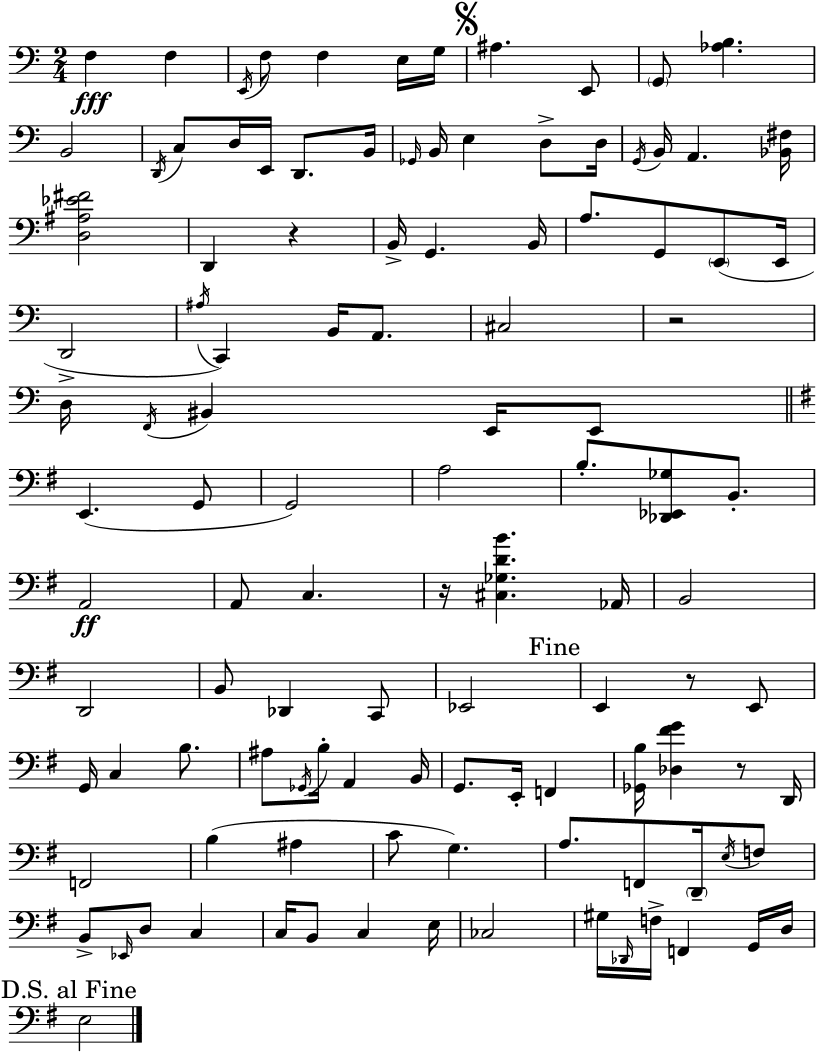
F3/q F3/q {E2/s} F3/e F3/q E3/s G3/s A#3/q. E2/e G2/e [Ab3,B3]/q. B2/h {D2/s} C3/e D3/s E2/s D2/e. B2/s {Gb2/s} B2/s E3/q D3/e D3/s {G2/s} B2/s A2/q. [Bb2,F#3]/s [D3,A#3,Eb4,F#4]/h D2/q R/q B2/s G2/q. B2/s A3/e. G2/e E2/e E2/s D2/h {A#3/s} C2/q B2/s A2/e. C#3/h R/h D3/s {F2/s} B#2/q E2/s E2/e E2/q. G2/e G2/h A3/h B3/e. [Db2,Eb2,Gb3]/e B2/e. A2/h A2/e C3/q. R/s [C#3,Gb3,D4,B4]/q. Ab2/s B2/h D2/h B2/e Db2/q C2/e Eb2/h E2/q R/e E2/e G2/s C3/q B3/e. A#3/e {Gb2/s} B3/s A2/q B2/s G2/e. E2/s F2/q [Gb2,B3]/s [Db3,F#4,G4]/q R/e D2/s F2/h B3/q A#3/q C4/e G3/q. A3/e. F2/e D2/s {E3/s} F3/e B2/e {Eb2/s} D3/e C3/q C3/s B2/e C3/q E3/s Cb3/h G#3/s {Db2/s} F3/s F2/q G2/s D3/s E3/h